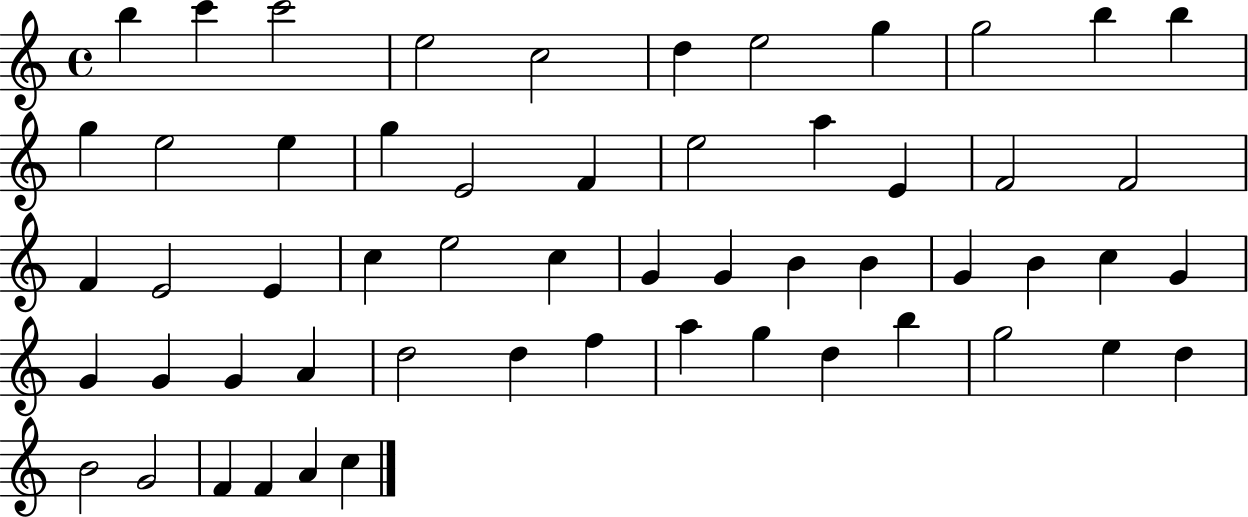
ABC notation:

X:1
T:
M:C
L:1/8
K:C
b2 c'2 c'4 | e4 c4 | d2 e4 g2 | g4 b2 b2 |
g2 e4 e2 | g2 E4 F2 | e4 a2 E2 | F4 F4 |
F2 E4 E2 | c2 e4 c2 | G2 G2 B2 B2 | G2 B2 c2 G2 |
G2 G2 G2 A2 | d4 d2 f2 | a2 g2 d2 b2 | g4 e2 d2 |
B4 G4 | F2 F2 A2 c2 |]